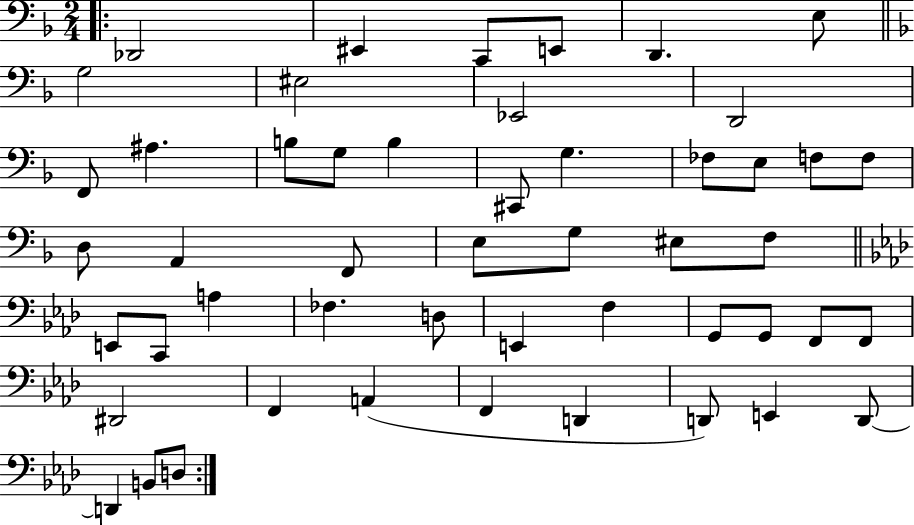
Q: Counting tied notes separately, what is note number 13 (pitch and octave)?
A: B3